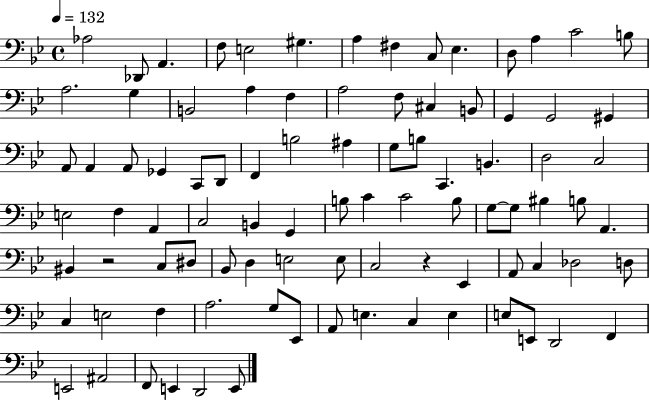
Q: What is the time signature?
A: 4/4